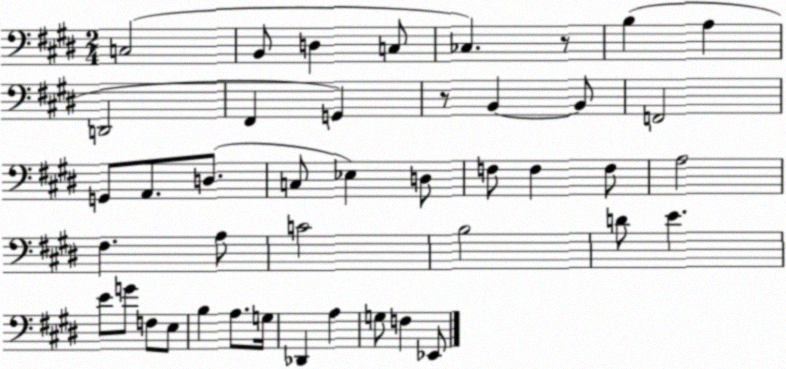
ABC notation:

X:1
T:
M:2/4
L:1/8
K:E clef=bass
(=C,4 | B,, =D,2 =C, | _C,3) z | (B,2 A,2 |
=D,,4 | F,,2 =G,,2) | z B,,2- B,, | =F,,4 |
=G,, A,,3/2 (=D,3/2 | =C, _E,2) =D, | =F, =F,2 =F, | A,4 |
F,3 A, | =C4 | B,4 | =D E3 |
E =G =F, E, | B,2 A,3/2 =G,/2 | _D,,2 A,2 | =G, =F,2 _E,, |]